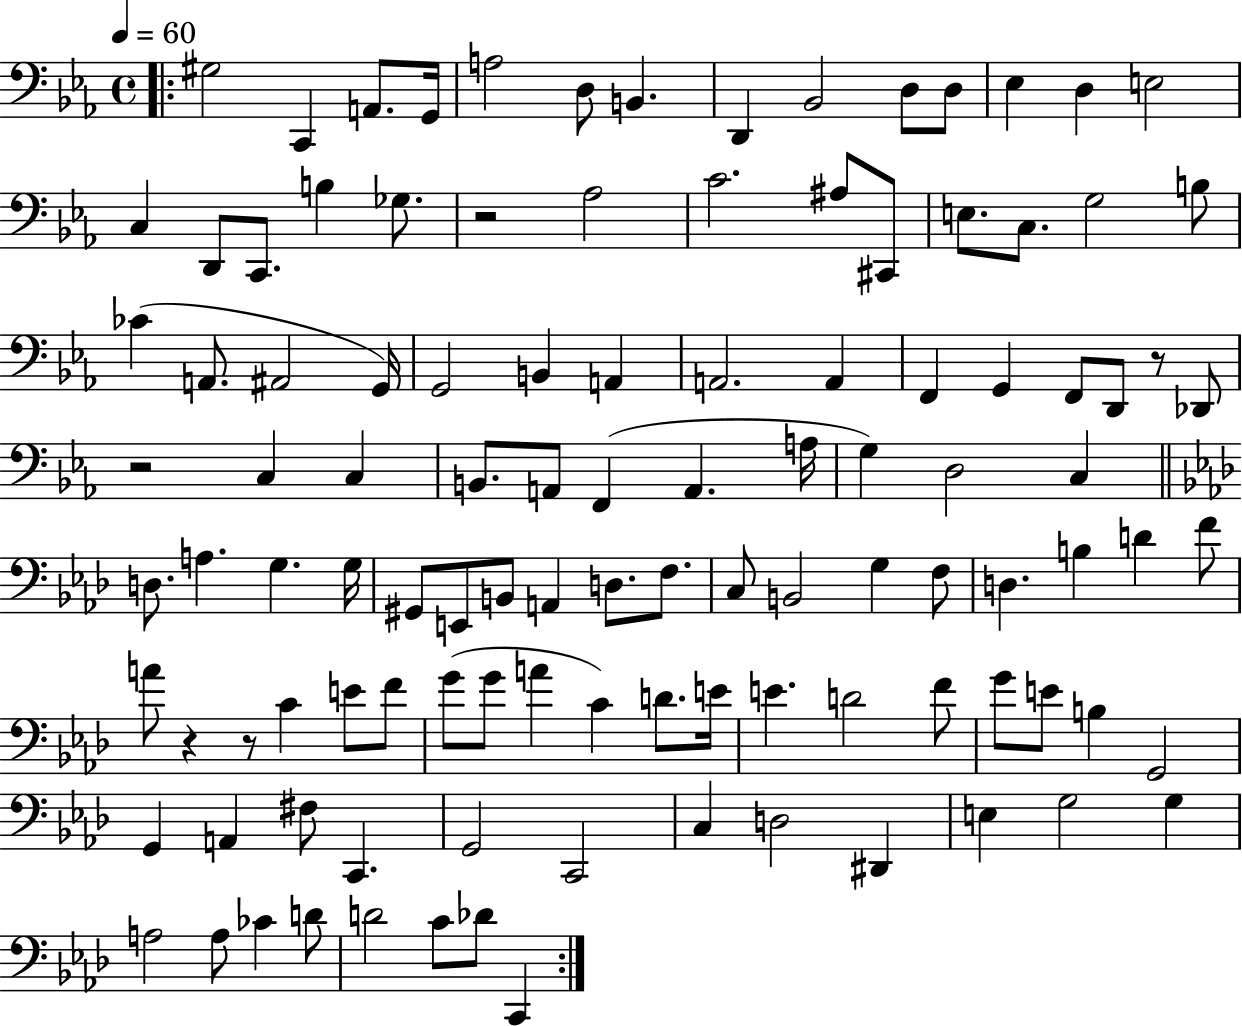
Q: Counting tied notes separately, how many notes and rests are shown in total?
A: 111